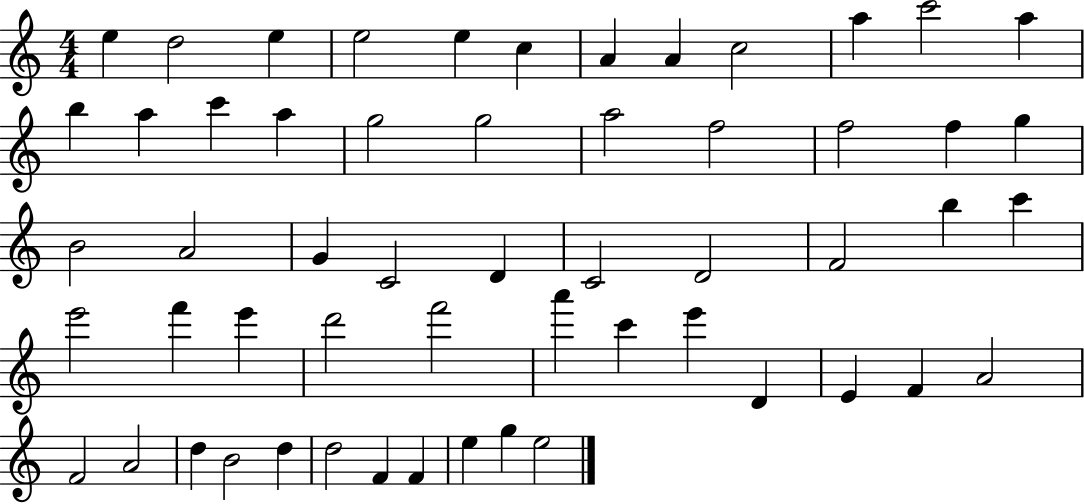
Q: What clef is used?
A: treble